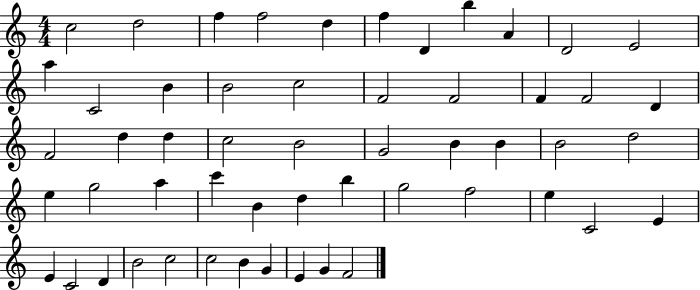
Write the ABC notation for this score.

X:1
T:
M:4/4
L:1/8
K:C
c4 d4 | f2 f4 d2 | f2 D2 b2 A2 | D4 E4 |
a2 C4 B2 | B4 c4 | F4 F4 | F2 F4 D2 |
F4 d2 d2 | c4 B4 | G4 B2 B2 | B4 d4 |
e2 g4 a2 | c'2 B2 d2 b2 | g4 f4 | e2 C4 E2 |
E2 C4 D2 | B4 c4 | c4 B2 G2 | E2 G2 F4 |]